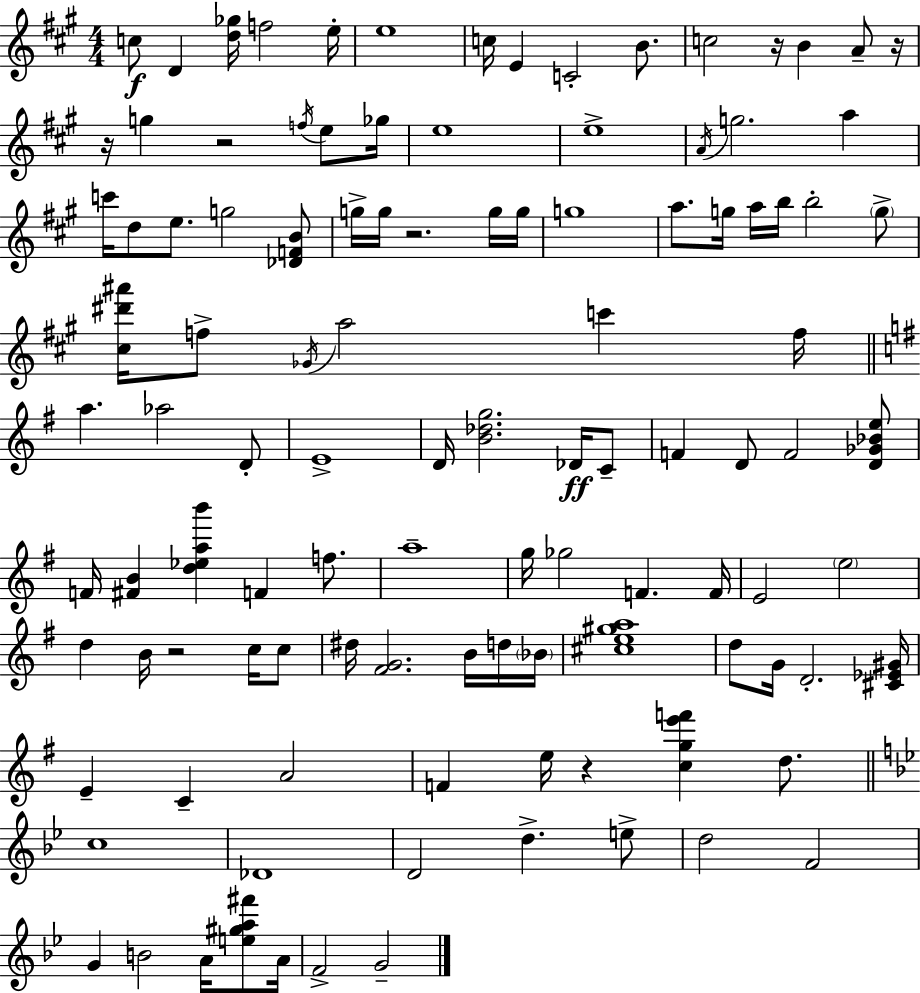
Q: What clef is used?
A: treble